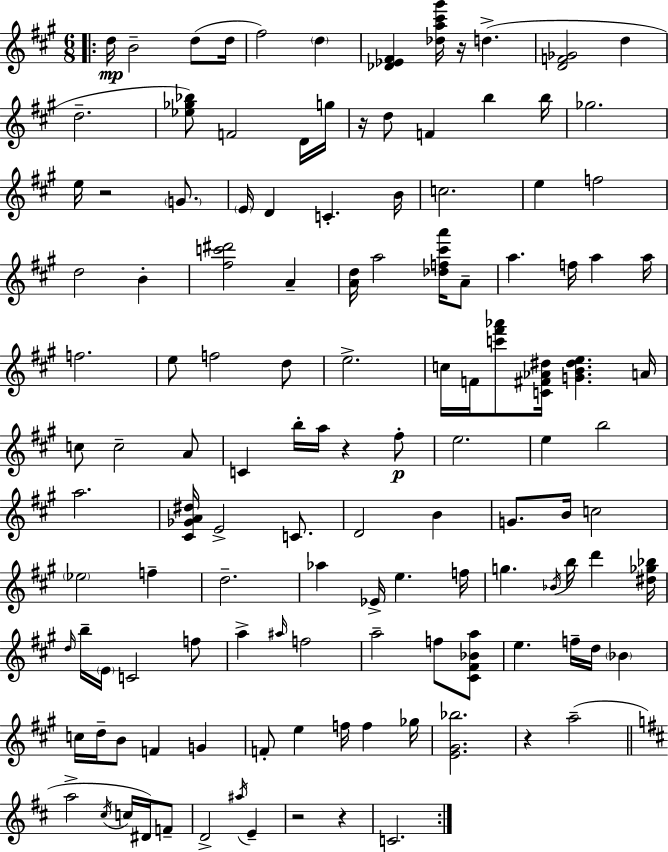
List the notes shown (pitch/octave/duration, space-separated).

D5/s B4/h D5/e D5/s F#5/h D5/q [Db4,Eb4,F#4]/q [Db5,A5,C#6,G#6]/s R/s D5/q. [D4,F4,Gb4]/h D5/q D5/h. [Eb5,Gb5,Bb5]/e F4/h D4/s G5/s R/s D5/e F4/q B5/q B5/s Gb5/h. E5/s R/h G4/e. E4/s D4/q C4/q. B4/s C5/h. E5/q F5/h D5/h B4/q [F#5,C6,D#6]/h A4/q [A4,D5]/s A5/h [Db5,F5,C#6,A6]/s A4/e A5/q. F5/s A5/q A5/s F5/h. E5/e F5/h D5/e E5/h. C5/s F4/s [C6,F#6,Ab6]/e [C4,F#4,Ab4,D#5]/s [G4,B4,D#5,E5]/q. A4/s C5/e C5/h A4/e C4/q B5/s A5/s R/q F#5/e E5/h. E5/q B5/h A5/h. [C#4,Gb4,A4,D#5]/s E4/h C4/e. D4/h B4/q G4/e. B4/s C5/h Eb5/h F5/q D5/h. Ab5/q Eb4/s E5/q. F5/s G5/q. {Bb4/s} B5/s D6/q [D#5,Gb5,Bb5]/s {D5/s} B5/s E4/s C4/h F5/e A5/q {A#5/s} F5/h A5/h F5/e [C#4,F#4,Bb4,A5]/e E5/q. F5/s D5/s Bb4/q C5/s D5/s B4/e F4/q G4/q F4/e E5/q F5/s F5/q Gb5/s [E4,G#4,Bb5]/h. R/q A5/h A5/h {C#5/s} C5/s D#4/s F4/e D4/h {A#5/s} E4/q R/h R/q C4/h.